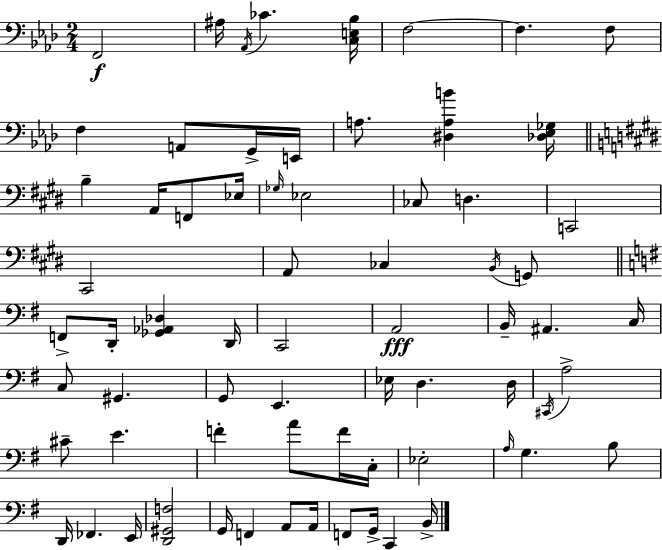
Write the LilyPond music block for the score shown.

{
  \clef bass
  \numericTimeSignature
  \time 2/4
  \key aes \major
  f,2\f | ais16 \acciaccatura { aes,16 } ces'4. <c e bes>16 | f2~ | f4. f8 | \break f4 a,8 g,16-> e,16 | a8. <dis a b'>4 <des ees ges>16 | \bar "||" \break \key e \major b4-- a,16 f,8 ees16 | \grace { ges16 } ees2 | ces8 d4. | c,2 | \break cis,2 | a,8 ces4 \acciaccatura { b,16 } g,8 | \bar "||" \break \key e \minor f,8-> d,16-. <ges, aes, des>4 d,16 | c,2 | a,2\fff | b,16-- ais,4. c16 | \break c8 gis,4. | g,8 e,4. | ees16 d4. d16 | \acciaccatura { cis,16 } a2-> | \break cis'8-- e'4. | f'4-. a'8 f'16 c16-. | ees2-. | \grace { a16 } g4. b8 | \break d,16 fes,4. e,16 | <d, gis, f>2 | g,16 f,4 a,8 a,16 | f,8 g,16-> c,4 b,16-> | \break \bar "|."
}